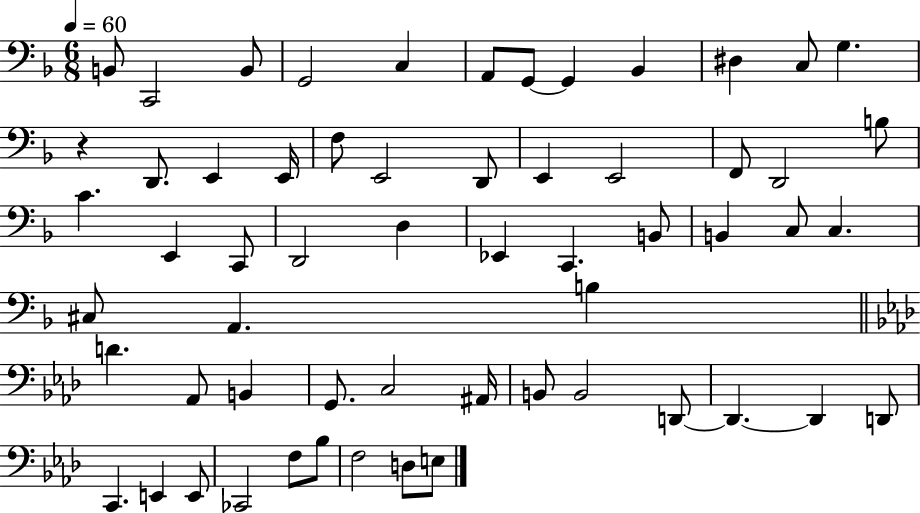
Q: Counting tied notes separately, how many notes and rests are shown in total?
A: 59